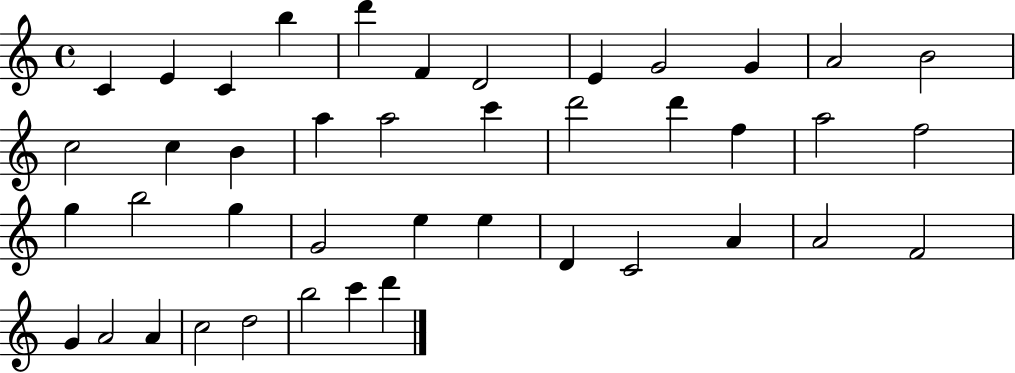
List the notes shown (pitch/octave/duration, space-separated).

C4/q E4/q C4/q B5/q D6/q F4/q D4/h E4/q G4/h G4/q A4/h B4/h C5/h C5/q B4/q A5/q A5/h C6/q D6/h D6/q F5/q A5/h F5/h G5/q B5/h G5/q G4/h E5/q E5/q D4/q C4/h A4/q A4/h F4/h G4/q A4/h A4/q C5/h D5/h B5/h C6/q D6/q